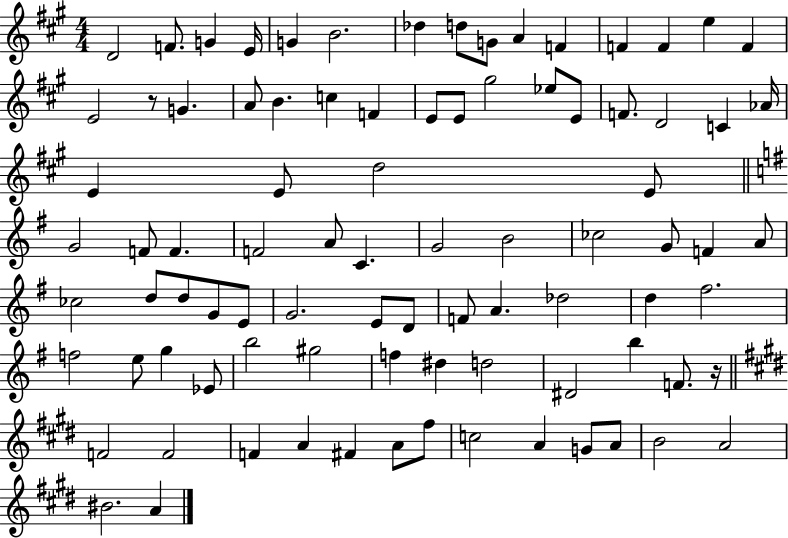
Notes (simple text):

D4/h F4/e. G4/q E4/s G4/q B4/h. Db5/q D5/e G4/e A4/q F4/q F4/q F4/q E5/q F4/q E4/h R/e G4/q. A4/e B4/q. C5/q F4/q E4/e E4/e G#5/h Eb5/e E4/e F4/e. D4/h C4/q Ab4/s E4/q E4/e D5/h E4/e G4/h F4/e F4/q. F4/h A4/e C4/q. G4/h B4/h Cb5/h G4/e F4/q A4/e Cb5/h D5/e D5/e G4/e E4/e G4/h. E4/e D4/e F4/e A4/q. Db5/h D5/q F#5/h. F5/h E5/e G5/q Eb4/e B5/h G#5/h F5/q D#5/q D5/h D#4/h B5/q F4/e. R/s F4/h F4/h F4/q A4/q F#4/q A4/e F#5/e C5/h A4/q G4/e A4/e B4/h A4/h B#4/h. A4/q